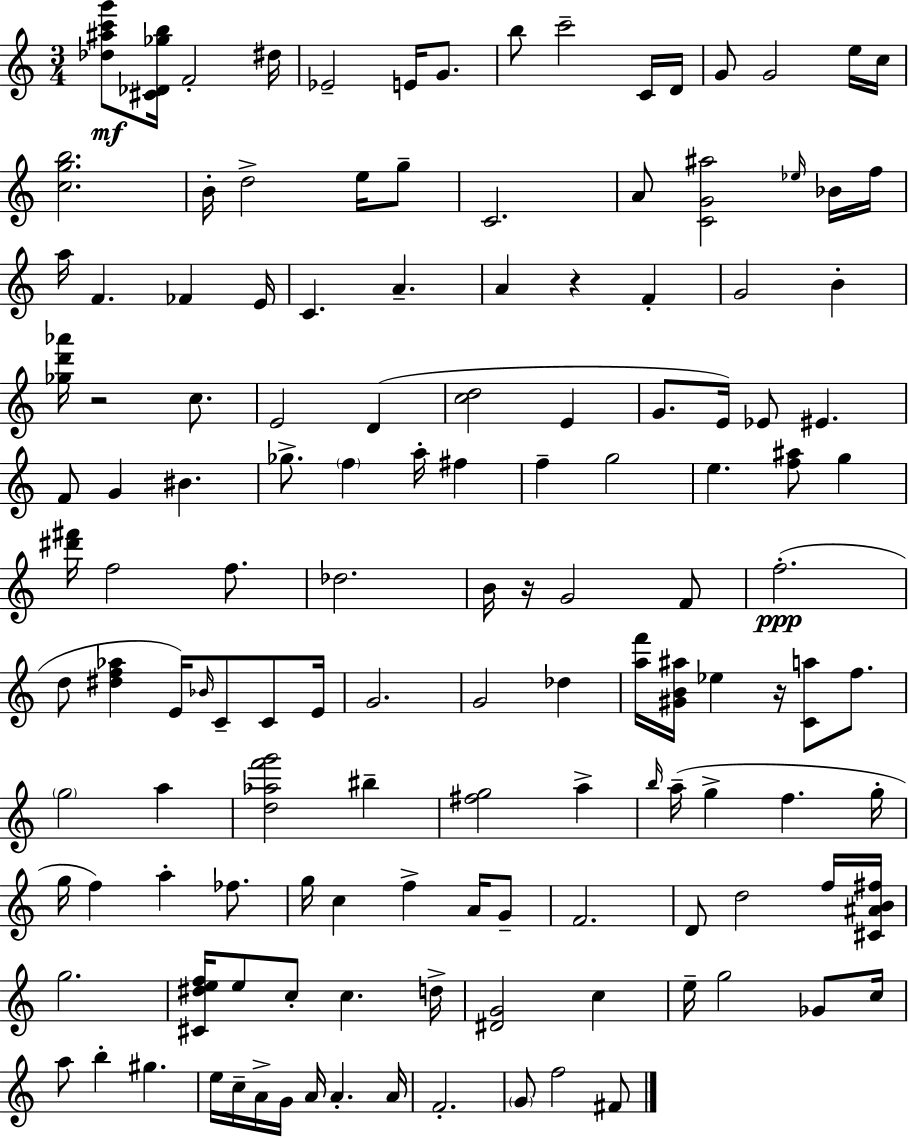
{
  \clef treble
  \numericTimeSignature
  \time 3/4
  \key c \major
  <des'' ais'' c''' g'''>8\mf <cis' des' ges'' b''>16 f'2-. dis''16 | ees'2-- e'16 g'8. | b''8 c'''2-- c'16 d'16 | g'8 g'2 e''16 c''16 | \break <c'' g'' b''>2. | b'16-. d''2-> e''16 g''8-- | c'2. | a'8 <c' g' ais''>2 \grace { ees''16 } bes'16 f''16 | \break a''16 f'4. fes'4 e'16 | c'4. a'4.-- | a'4 r4 f'4-. | g'2 b'4-. | \break <ges'' d''' aes'''>16 r2 c''8. | e'2 d'4( | <c'' d''>2 e'4 | g'8. e'16) ees'8 eis'4. | \break f'8 g'4 bis'4. | ges''8.-> \parenthesize f''4 a''16-. fis''4 | f''4-- g''2 | e''4. <f'' ais''>8 g''4 | \break <dis''' fis'''>16 f''2 f''8. | des''2. | b'16 r16 g'2 f'8 | f''2.-.(\ppp | \break d''8 <dis'' f'' aes''>4 e'16) \grace { bes'16 } c'8-- c'8 e'16 | g'2. | g'2 des''4 | <a'' f'''>16 <gis' b' ais''>16 ees''4 r16 <c' a''>8 f''8. | \break \parenthesize g''2 a''4 | <d'' aes'' f''' g'''>2 bis''4-- | <fis'' g''>2 a''4-> | \grace { b''16 } a''16--( g''4-> f''4. g''16-. | \break g''16 f''4) a''4-. fes''8. | g''16 c''4 f''4-> a'16 g'8-- | f'2. | d'8 d''2 f''16 <cis' ais' b' fis''>16 | \break g''2. | <cis' dis'' e'' f''>16 e''8 c''8-. c''4. d''16-> | <dis' g'>2 c''4 | e''16-- g''2 ges'8 c''16 | \break a''8 b''4-. gis''4. | e''16 c''16-- a'16-> g'16 a'16 a'4.-. a'16 | f'2.-. | \parenthesize g'8 f''2 fis'8 | \break \bar "|."
}